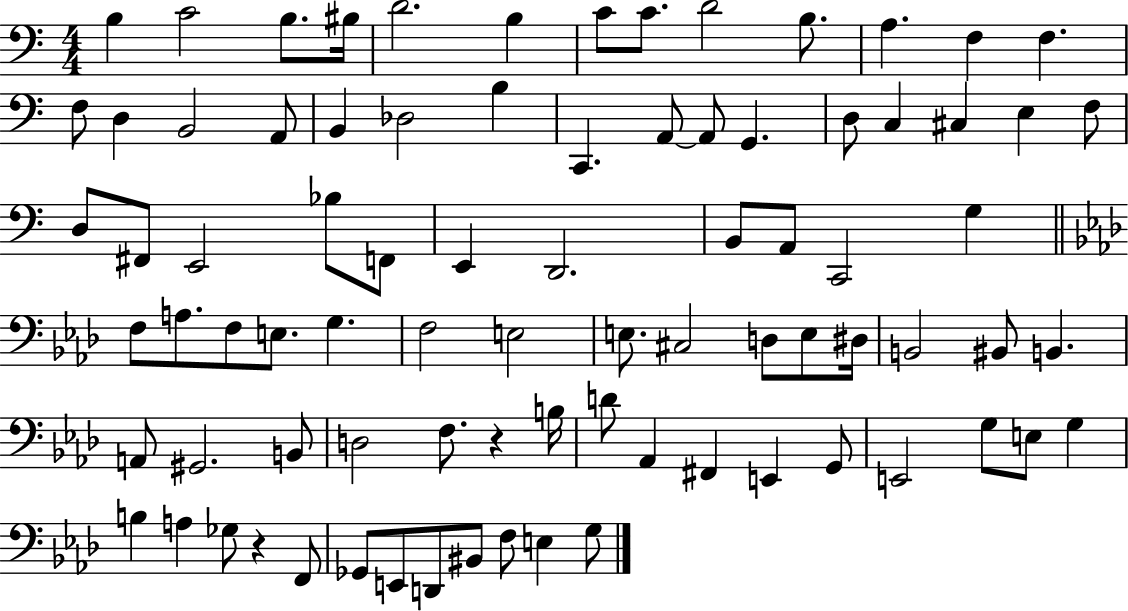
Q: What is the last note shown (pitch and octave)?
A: G3